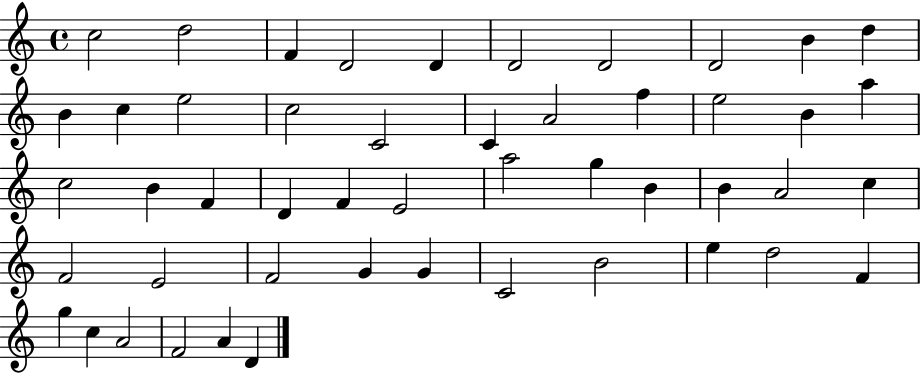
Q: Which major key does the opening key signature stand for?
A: C major